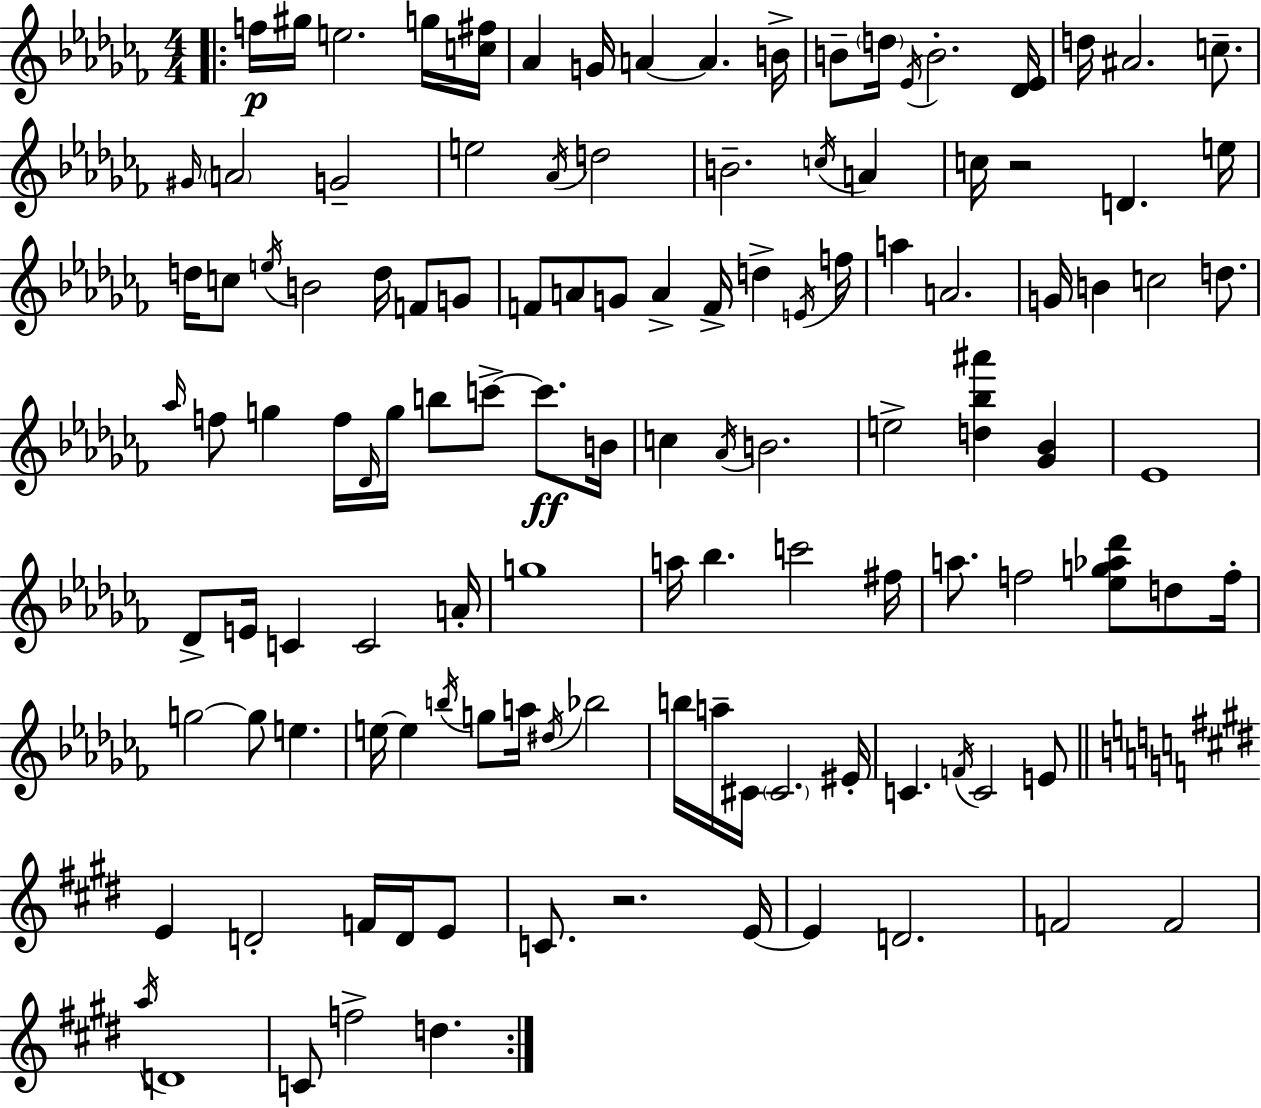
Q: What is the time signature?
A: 4/4